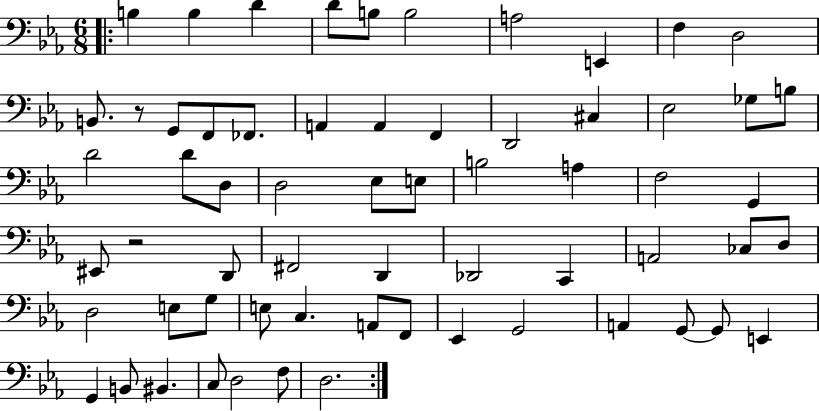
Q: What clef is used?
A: bass